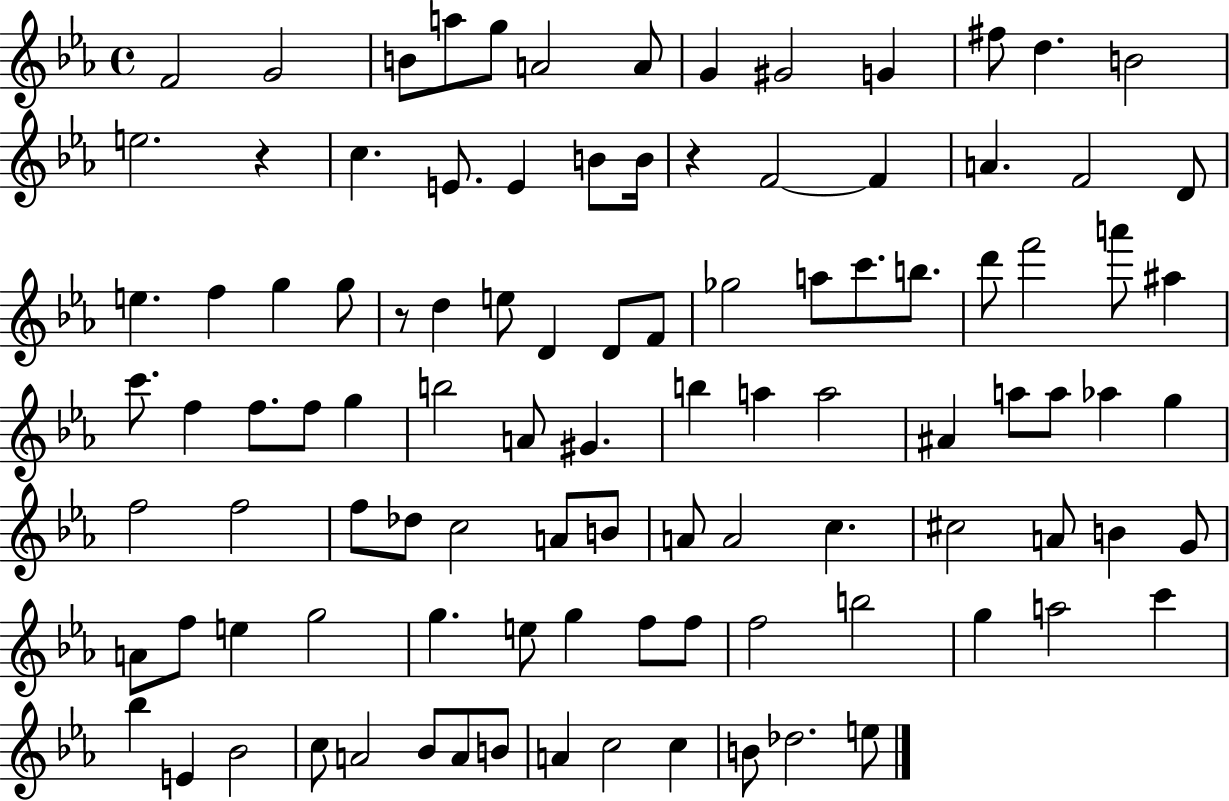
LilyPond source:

{
  \clef treble
  \time 4/4
  \defaultTimeSignature
  \key ees \major
  f'2 g'2 | b'8 a''8 g''8 a'2 a'8 | g'4 gis'2 g'4 | fis''8 d''4. b'2 | \break e''2. r4 | c''4. e'8. e'4 b'8 b'16 | r4 f'2~ f'4 | a'4. f'2 d'8 | \break e''4. f''4 g''4 g''8 | r8 d''4 e''8 d'4 d'8 f'8 | ges''2 a''8 c'''8. b''8. | d'''8 f'''2 a'''8 ais''4 | \break c'''8. f''4 f''8. f''8 g''4 | b''2 a'8 gis'4. | b''4 a''4 a''2 | ais'4 a''8 a''8 aes''4 g''4 | \break f''2 f''2 | f''8 des''8 c''2 a'8 b'8 | a'8 a'2 c''4. | cis''2 a'8 b'4 g'8 | \break a'8 f''8 e''4 g''2 | g''4. e''8 g''4 f''8 f''8 | f''2 b''2 | g''4 a''2 c'''4 | \break bes''4 e'4 bes'2 | c''8 a'2 bes'8 a'8 b'8 | a'4 c''2 c''4 | b'8 des''2. e''8 | \break \bar "|."
}